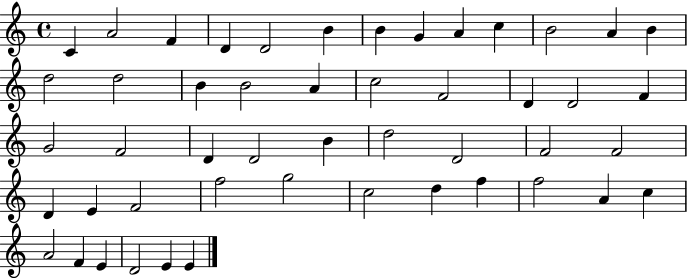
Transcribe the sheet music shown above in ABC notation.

X:1
T:
M:C
L:1/8
K:C
C2 A4 F2 | D2 D4 B2 | B2 G2 A2 c2 | B4 A2 B2 |
d4 d4 | B2 B4 A2 | c4 F4 | D2 D4 F2 |
G4 F4 | D2 D4 B2 | d4 D4 | F4 F4 |
D2 E2 F4 | f4 g4 | c4 d2 f2 | f4 A2 c2 |
A4 F2 E2 | D4 E2 E2 |]